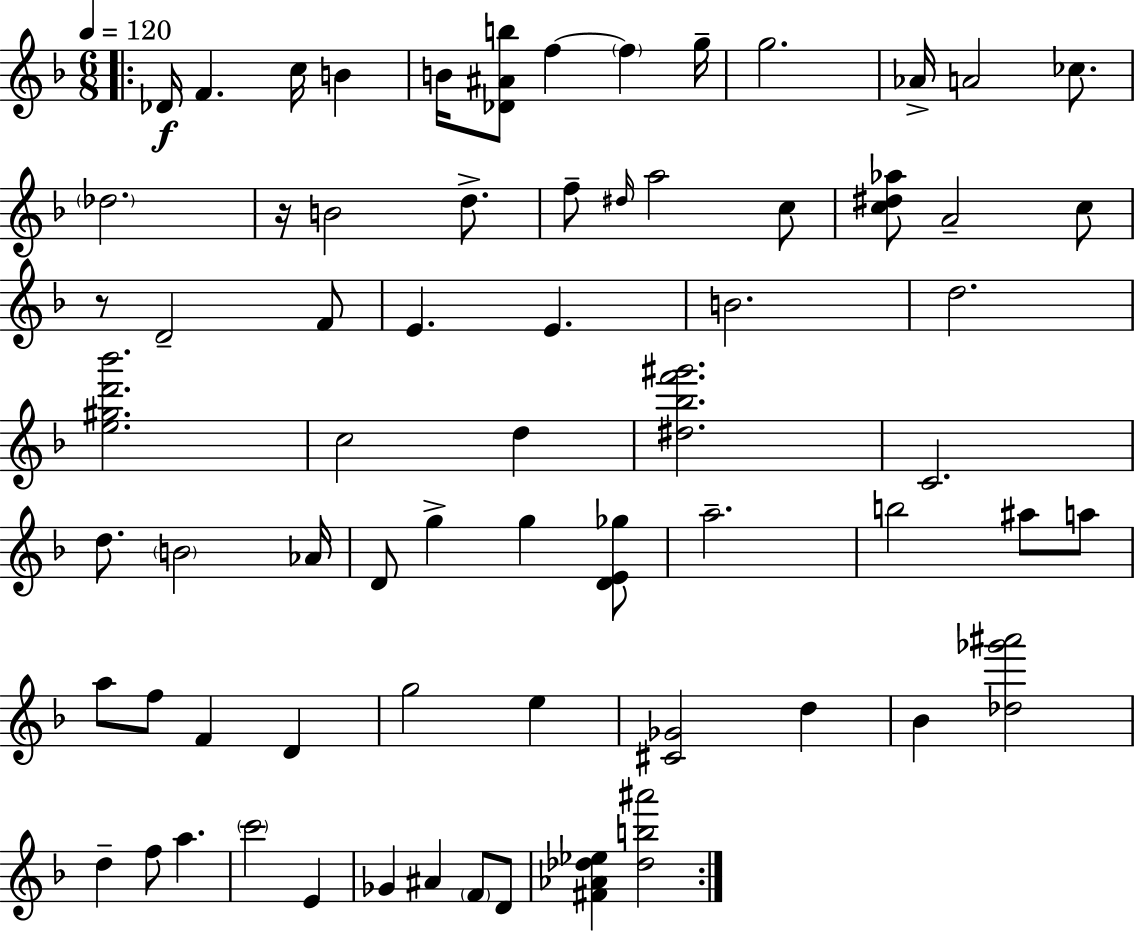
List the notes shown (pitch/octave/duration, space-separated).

Db4/s F4/q. C5/s B4/q B4/s [Db4,A#4,B5]/e F5/q F5/q G5/s G5/h. Ab4/s A4/h Cb5/e. Db5/h. R/s B4/h D5/e. F5/e {D#5/s} A5/h C5/e [C5,D#5,Ab5]/e A4/h C5/e R/e D4/h F4/e E4/q. E4/q. B4/h. D5/h. [E5,G#5,D6,Bb6]/h. C5/h D5/q [D#5,Bb5,F6,G#6]/h. C4/h. D5/e. B4/h Ab4/s D4/e G5/q G5/q [D4,E4,Gb5]/e A5/h. B5/h A#5/e A5/e A5/e F5/e F4/q D4/q G5/h E5/q [C#4,Gb4]/h D5/q Bb4/q [Db5,Gb6,A#6]/h D5/q F5/e A5/q. C6/h E4/q Gb4/q A#4/q F4/e D4/e [F#4,Ab4,Db5,Eb5]/q [Db5,B5,A#6]/h